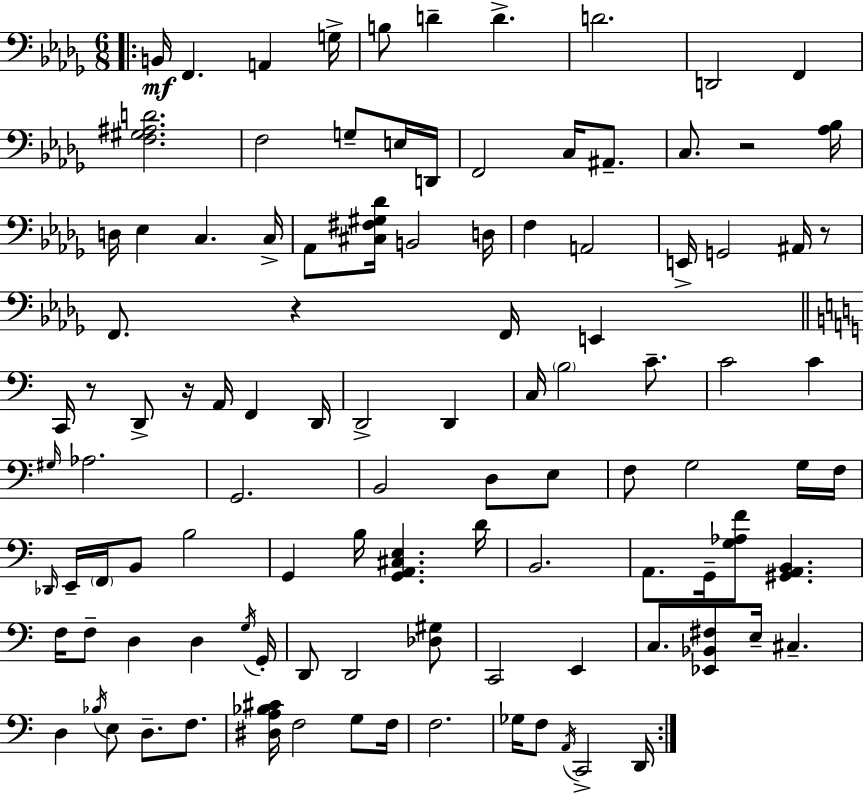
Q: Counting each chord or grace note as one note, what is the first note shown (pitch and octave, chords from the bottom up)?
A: B2